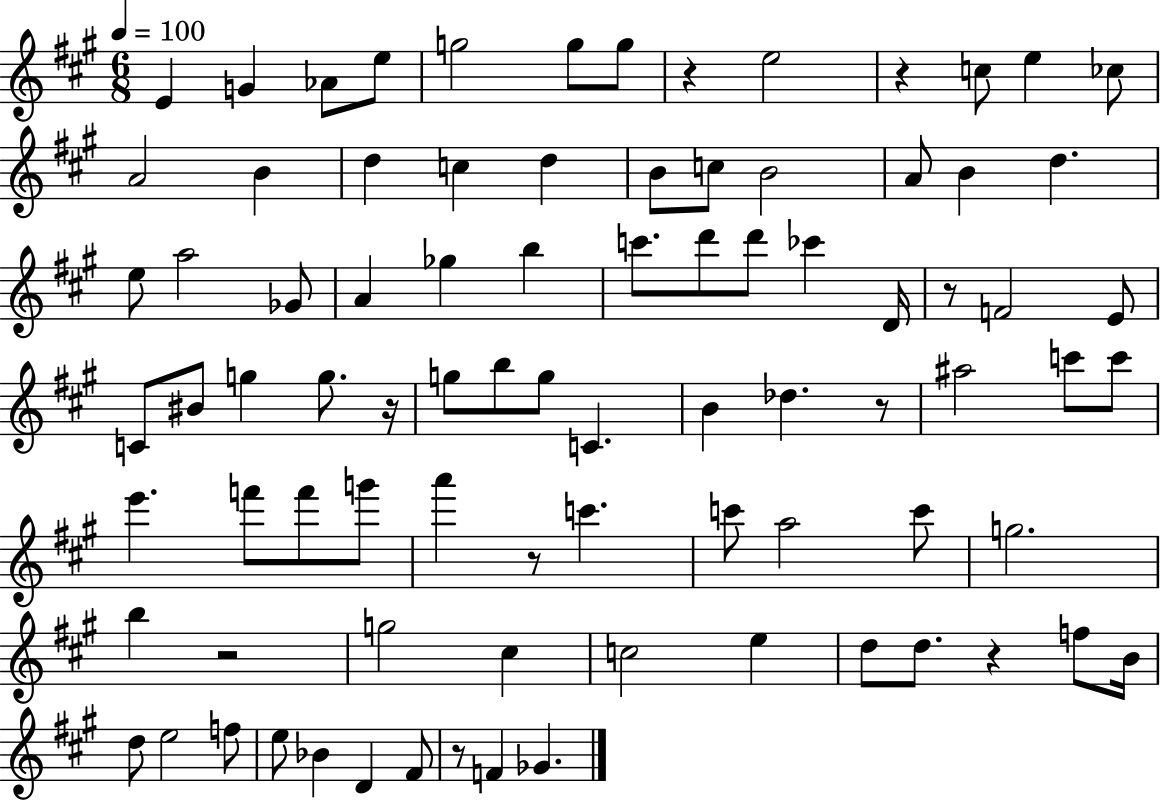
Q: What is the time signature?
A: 6/8